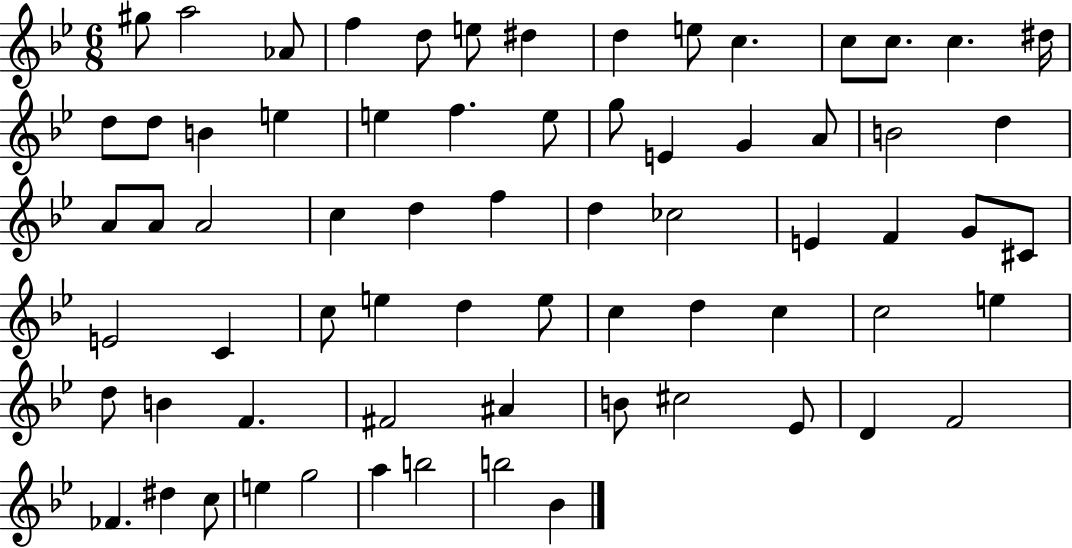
X:1
T:
M:6/8
L:1/8
K:Bb
^g a4 _A | f2 d =e ^d2 | d2 =e c3 | c c3/2 c3 ^d/2 |
d d =B2 =e2 | =e2 f3 =e | g =E2 G2 A | =B4 d2 |
A A A4 | c2 d2 f2 | d2 _c4 | =E2 F2 G ^C |
=E4 C2 | c =e2 d2 =e | c2 d2 c2 | c4 =e2 |
d =B2 F3 | ^F4 ^A2 | =B ^c4 E | D2 F4 |
_F3 ^d2 c | =e2 g4 | a2 =b4 | =b4 _B2 |]